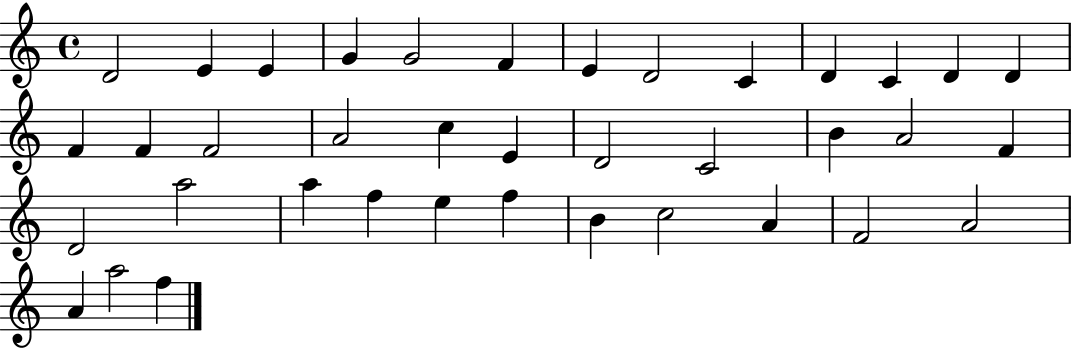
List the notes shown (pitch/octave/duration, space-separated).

D4/h E4/q E4/q G4/q G4/h F4/q E4/q D4/h C4/q D4/q C4/q D4/q D4/q F4/q F4/q F4/h A4/h C5/q E4/q D4/h C4/h B4/q A4/h F4/q D4/h A5/h A5/q F5/q E5/q F5/q B4/q C5/h A4/q F4/h A4/h A4/q A5/h F5/q